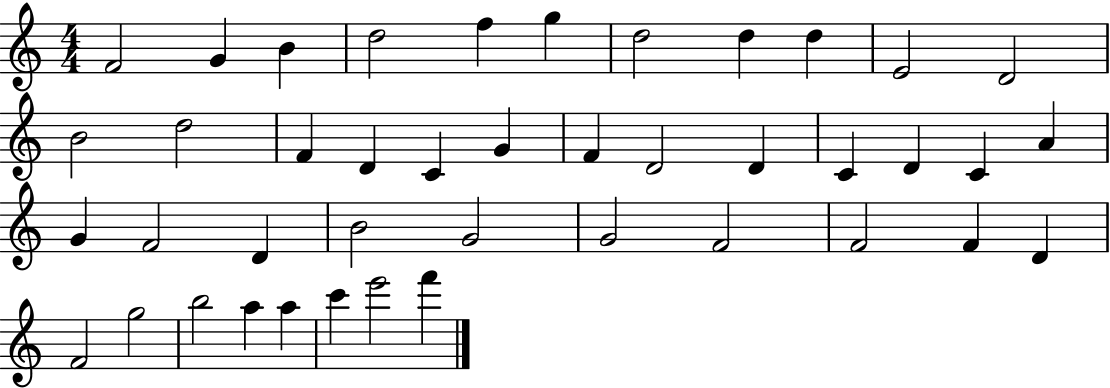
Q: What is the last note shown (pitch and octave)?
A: F6